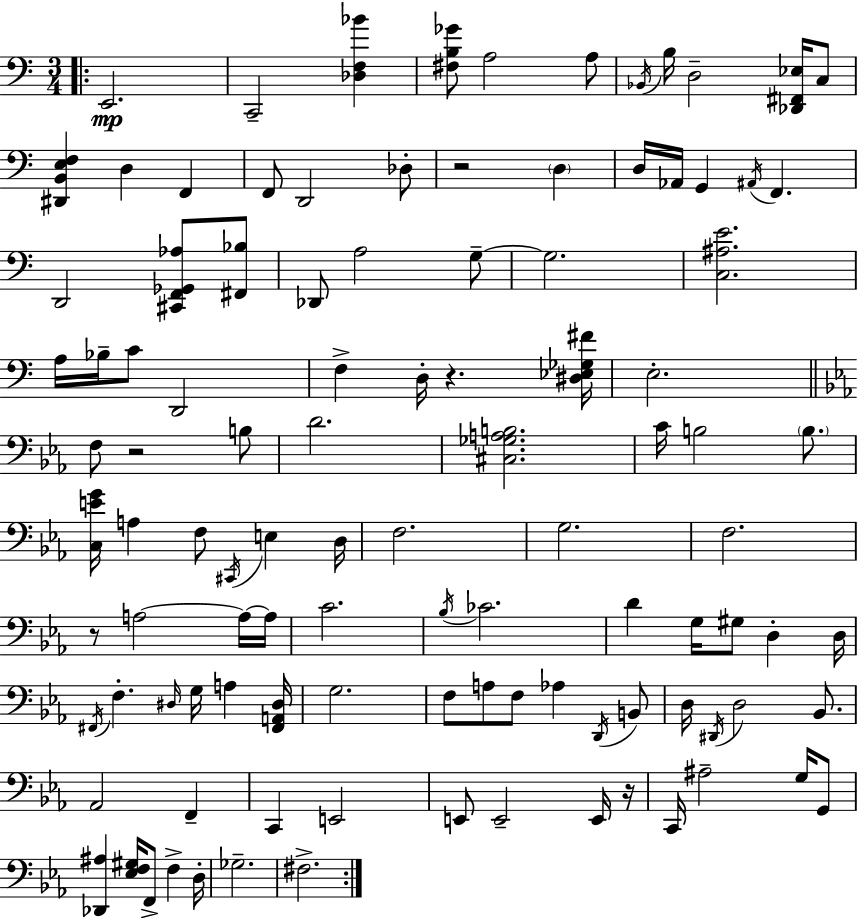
{
  \clef bass
  \numericTimeSignature
  \time 3/4
  \key c \major
  \repeat volta 2 { \bar ".|:" e,2.\mp | c,2-- <des f bes'>4 | <fis b ges'>8 a2 a8 | \acciaccatura { bes,16 } b16 d2-- <des, fis, ees>16 c8 | \break <dis, b, e f>4 d4 f,4 | f,8 d,2 des8-. | r2 \parenthesize d4 | d16 aes,16 g,4 \acciaccatura { ais,16 } f,4. | \break d,2 <cis, f, ges, aes>8 <fis, bes>8 | des,8 a2 g8--~ | g2. | <c ais e'>2. | \break a16 bes16-- c'8 d,2 | f4-> d16-. r4. <dis ees ges fis'>16 | e2.-. | \bar "||" \break \key ees \major f8 r2 b8 | d'2. | <cis ges a b>2. | c'16 b2 \parenthesize b8. | \break <c e' g'>16 a4 f8 \acciaccatura { cis,16 } e4 d16 | f2. | g2. | f2. | \break r8 a2~ a16~ a16 | c'2. | \acciaccatura { bes16 } ces'2. | d'4 g16 gis8 d4-. d16 | \break \acciaccatura { fis,16 } f4.-. \grace { dis16 } g16 a4 <fis, a, dis>16 | g2. | f8 a8 f8 aes4 \acciaccatura { d,16 } b,8 | d16 \acciaccatura { dis,16 } d2 bes,8. | \break aes,2 f,4-- | c,4 e,2 | e,8 e,2-- e,16 r16 | c,16 ais2-- g16 g,8 | \break <des, ais>4 <ees f gis>16 f,8-> f4-> d16-. | ges2.-- | fis2.-> | }
}